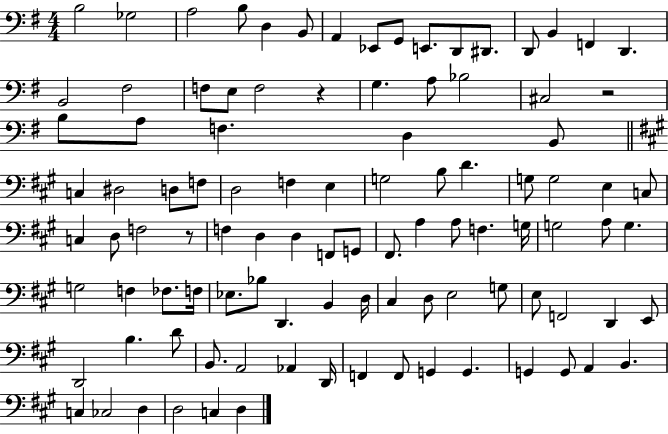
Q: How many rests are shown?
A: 3